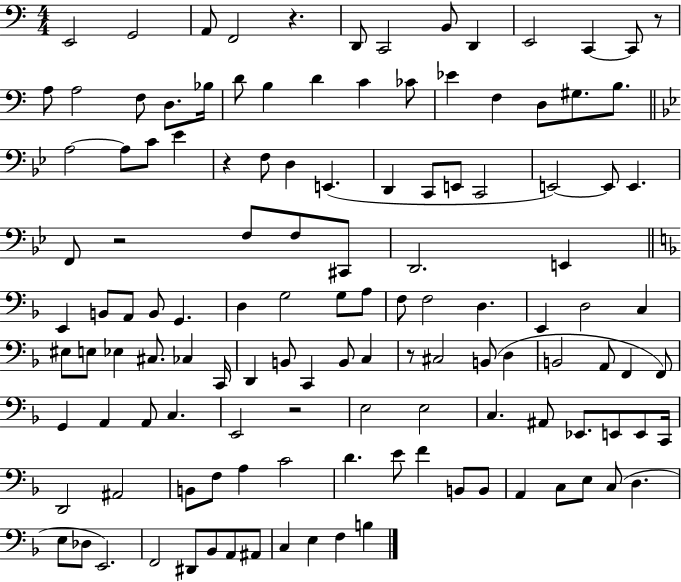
X:1
T:
M:4/4
L:1/8
K:C clef=bass
E,,4 G,,4 | A,, F,,4 z3 | D,, C,,4 B,, D,,2 | E,,4 C,,2- C,, z |
A, A,4 F, D,3/2 _B,/2 | D B,2 D2 C2 _C | _E2 F,2 D, ^G,3/2 B,3/2 ||
K:Bb clef=bass
A,4- A, C E2 | z2 F, D,2 (=E,,3 | D,,2 C,, =E,, C,,4 | =E,,4-) =E,, =E,,3 |
F,, z4 F, F, ^C,, | D,,6 =E,,2 ||
K:F clef=bass
E,,2 =B,, A,, =B,, G,,3 | D,2 G,4 G, A, | F, F,4 D,3 | E,,2 D,4 C,2 |
^E, =E, _E,2 ^C,3/2 _C,2 =C,,/2 | D,,2 =B,, C,,2 =B,, C,2 | z ^C,4 (=B,, D,2 | =B,,4 A,, F,,2 F,,) |
G,,2 A,,2 A,, C,3 | E,,4 z4 | E,4 E,4 | C,3 ^A,, _E,,3/2 =E,, =E,, C,,/2 |
D,,4 ^A,,4 | =B,, F, A,2 C4 | D3 E F2 =B,, =B,, | A,,2 C, E, (C, D,3 |
E, _D, E,,6) | F,,4 ^D,, B,, A,, ^A,, | C,2 E,2 F,2 =B,2 |]